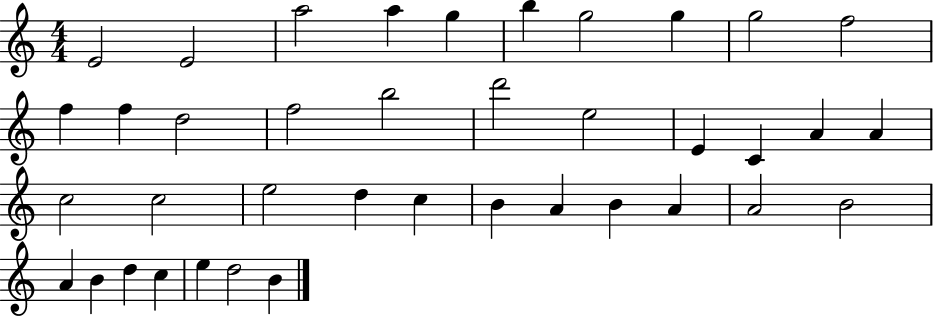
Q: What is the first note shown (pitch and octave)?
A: E4